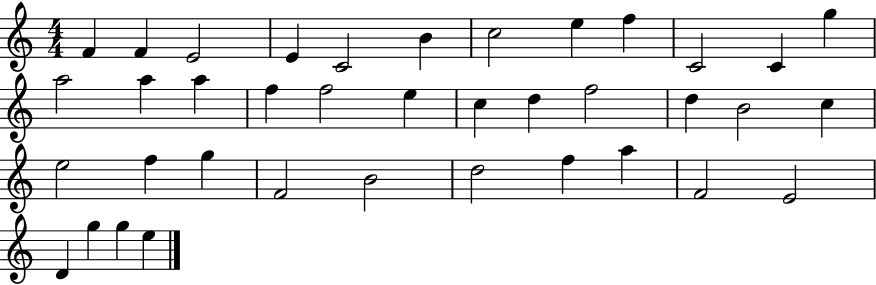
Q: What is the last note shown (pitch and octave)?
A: E5